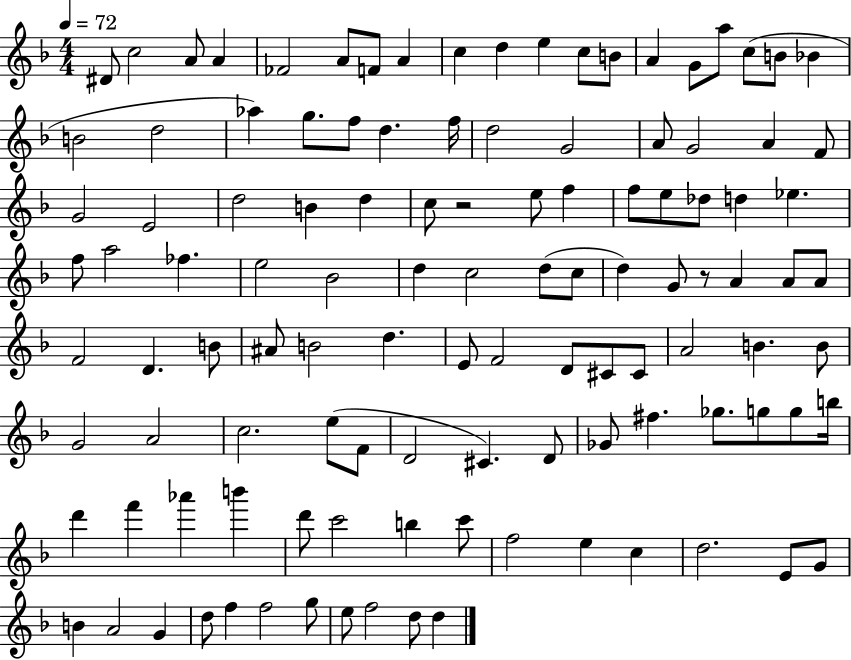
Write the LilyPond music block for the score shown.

{
  \clef treble
  \numericTimeSignature
  \time 4/4
  \key f \major
  \tempo 4 = 72
  dis'8 c''2 a'8 a'4 | fes'2 a'8 f'8 a'4 | c''4 d''4 e''4 c''8 b'8 | a'4 g'8 a''8 c''8( b'8 bes'4 | \break b'2 d''2 | aes''4) g''8. f''8 d''4. f''16 | d''2 g'2 | a'8 g'2 a'4 f'8 | \break g'2 e'2 | d''2 b'4 d''4 | c''8 r2 e''8 f''4 | f''8 e''8 des''8 d''4 ees''4. | \break f''8 a''2 fes''4. | e''2 bes'2 | d''4 c''2 d''8( c''8 | d''4) g'8 r8 a'4 a'8 a'8 | \break f'2 d'4. b'8 | ais'8 b'2 d''4. | e'8 f'2 d'8 cis'8 cis'8 | a'2 b'4. b'8 | \break g'2 a'2 | c''2. e''8( f'8 | d'2 cis'4.) d'8 | ges'8 fis''4. ges''8. g''8 g''8 b''16 | \break d'''4 f'''4 aes'''4 b'''4 | d'''8 c'''2 b''4 c'''8 | f''2 e''4 c''4 | d''2. e'8 g'8 | \break b'4 a'2 g'4 | d''8 f''4 f''2 g''8 | e''8 f''2 d''8 d''4 | \bar "|."
}